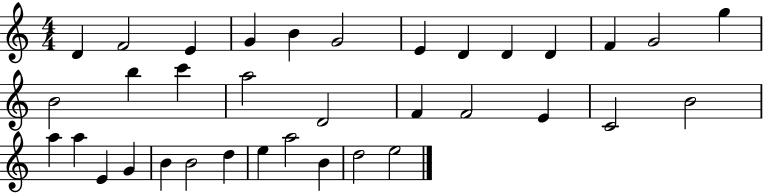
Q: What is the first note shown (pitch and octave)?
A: D4